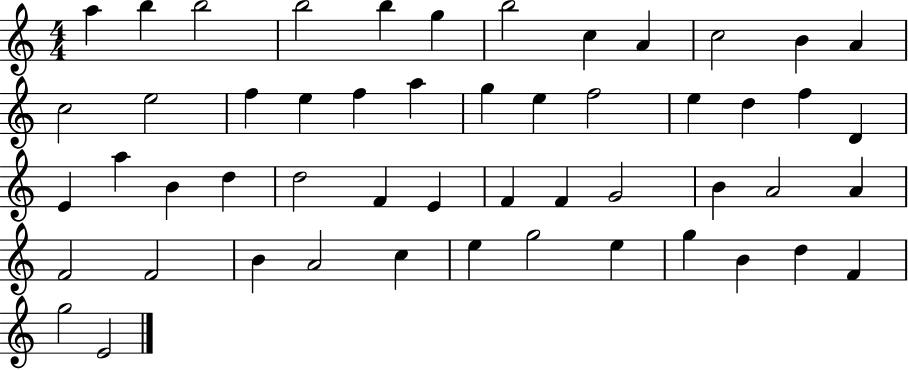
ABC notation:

X:1
T:
M:4/4
L:1/8
K:C
a2 b2 b4 | b4 b2 g2 | b4 c2 A2 | c4 B2 A2 |
c4 e4 | f2 e2 f2 a2 | g2 e2 f4 | e2 d2 f2 D2 |
E2 a2 B2 d2 | d4 F2 E2 | F2 F2 G4 | B2 A4 A2 |
F4 F4 | B2 A4 c2 | e2 g4 e2 | g2 B2 d2 F2 |
g4 E4 |]